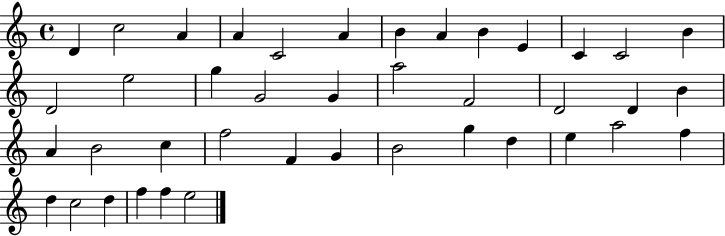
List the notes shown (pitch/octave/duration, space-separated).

D4/q C5/h A4/q A4/q C4/h A4/q B4/q A4/q B4/q E4/q C4/q C4/h B4/q D4/h E5/h G5/q G4/h G4/q A5/h F4/h D4/h D4/q B4/q A4/q B4/h C5/q F5/h F4/q G4/q B4/h G5/q D5/q E5/q A5/h F5/q D5/q C5/h D5/q F5/q F5/q E5/h